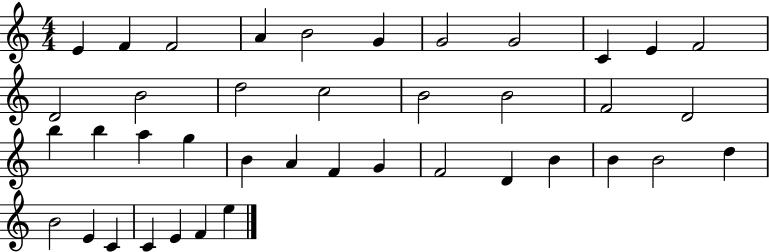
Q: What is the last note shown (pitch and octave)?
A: E5